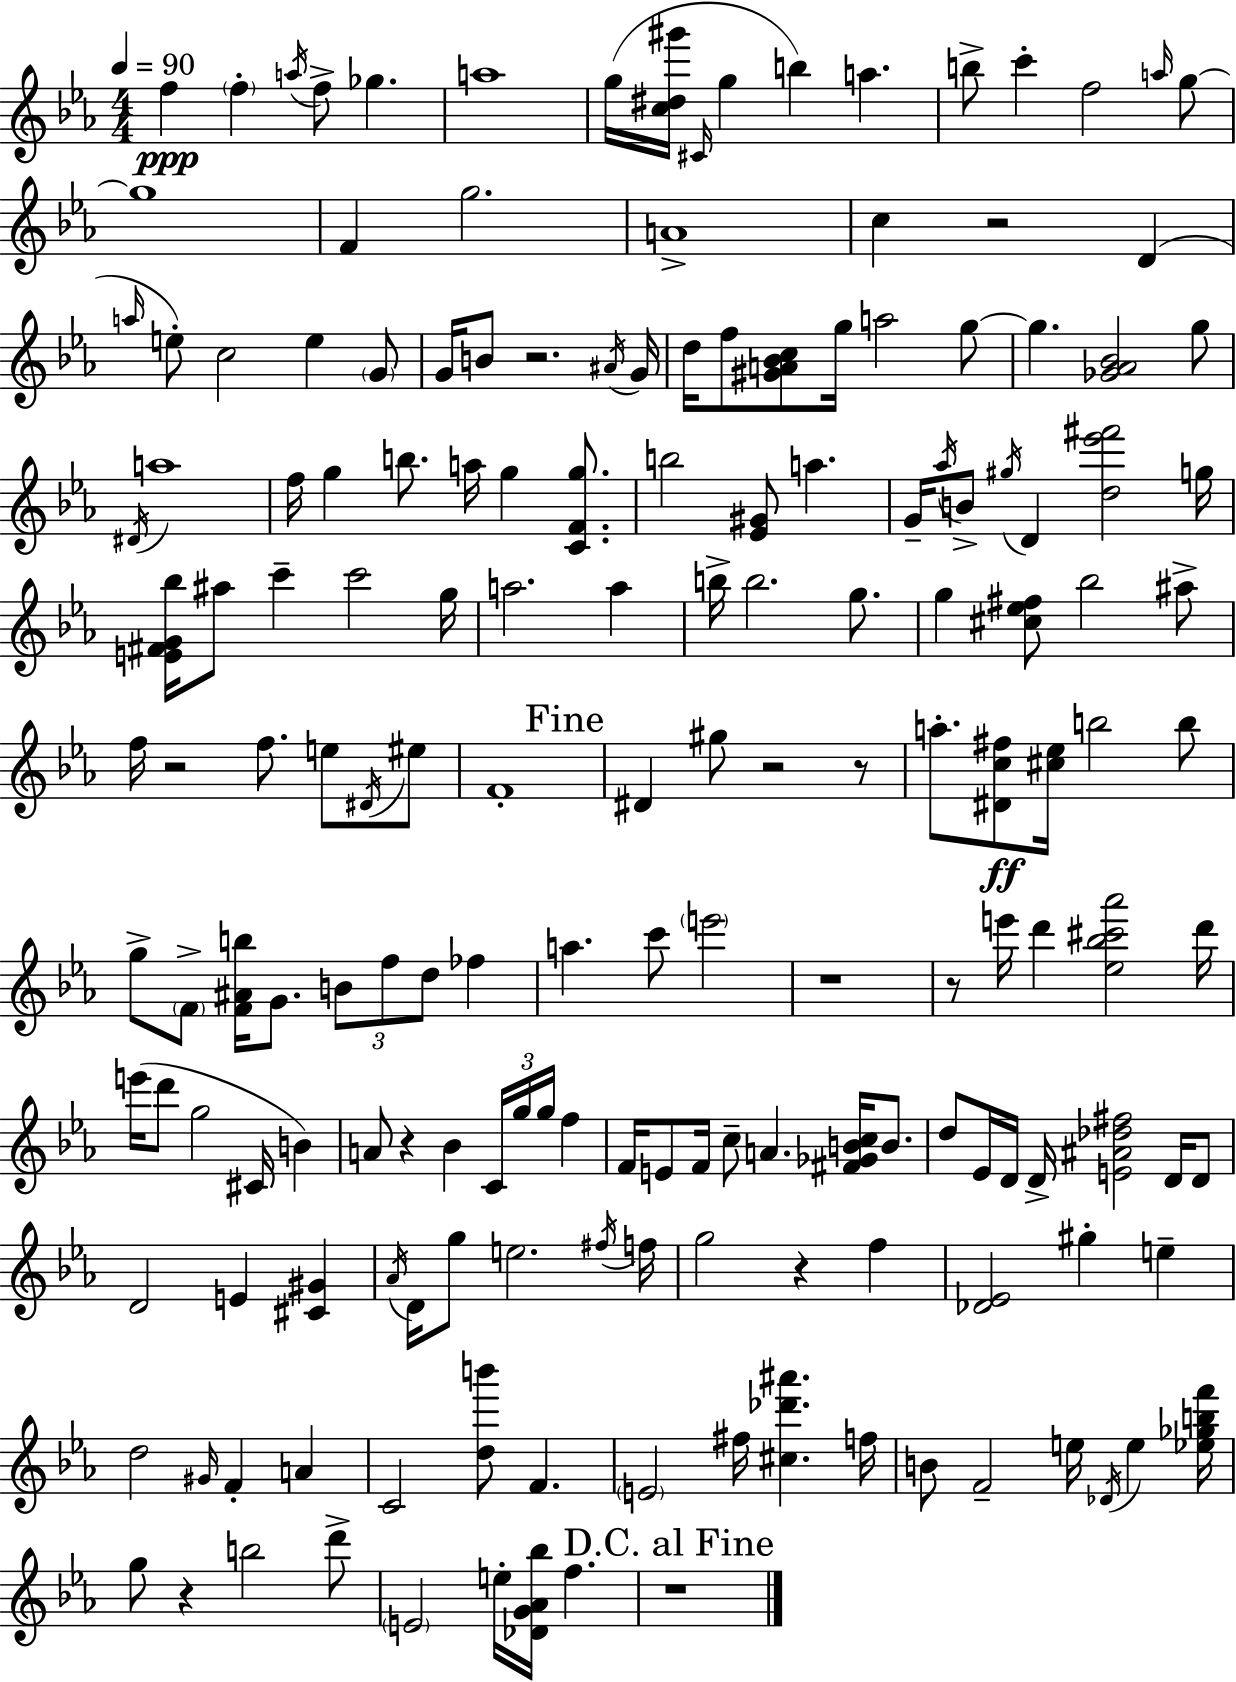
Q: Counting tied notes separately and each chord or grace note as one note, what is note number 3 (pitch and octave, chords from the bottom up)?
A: A5